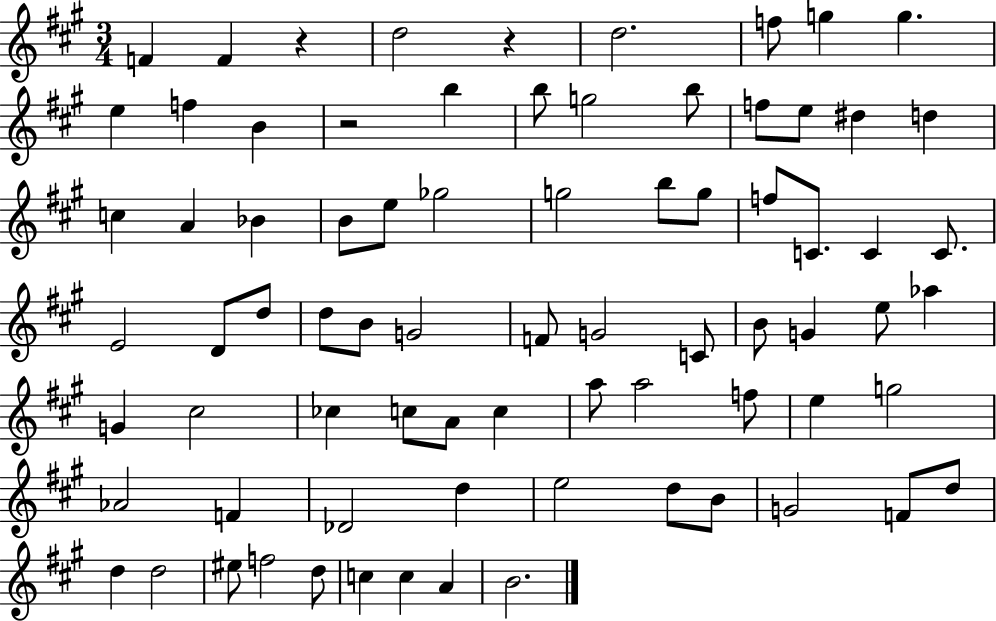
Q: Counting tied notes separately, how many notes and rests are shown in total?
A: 77